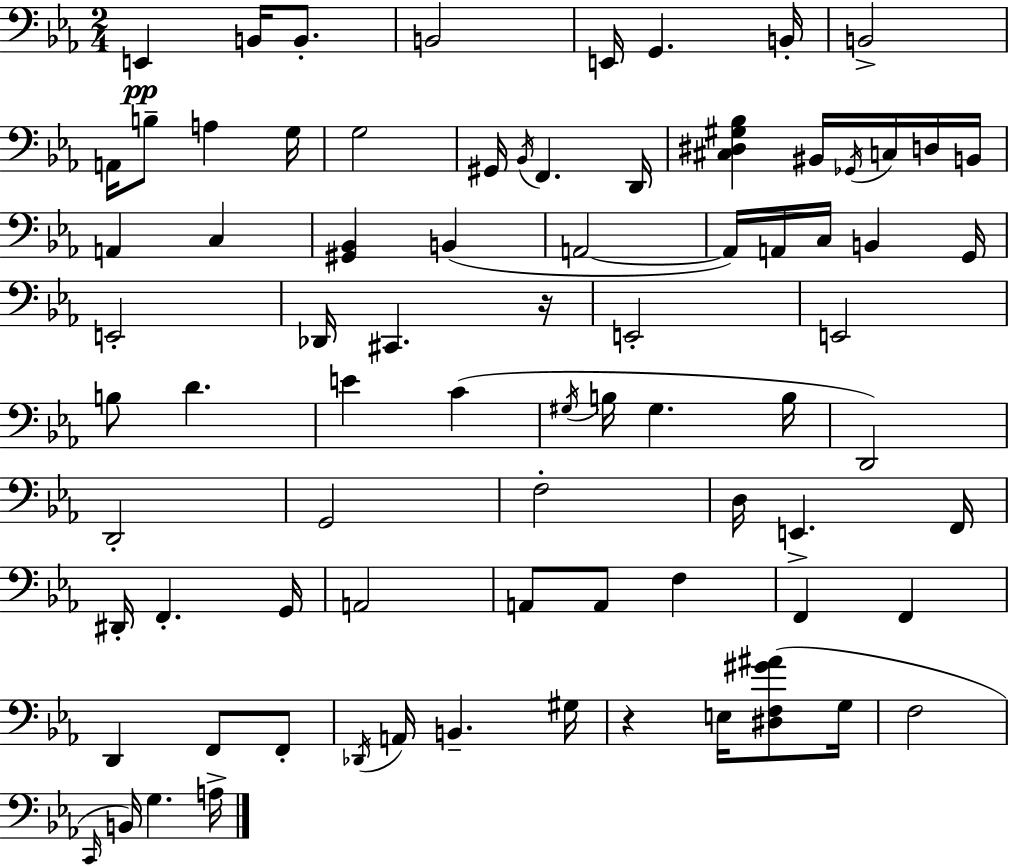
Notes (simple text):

E2/q B2/s B2/e. B2/h E2/s G2/q. B2/s B2/h A2/s B3/e A3/q G3/s G3/h G#2/s {Bb2/s} F2/q. D2/s [C#3,D#3,G#3,Bb3]/q B#2/s {Gb2/s} C3/s D3/s B2/s A2/q C3/q [G#2,Bb2]/q B2/q A2/h A2/s A2/s C3/s B2/q G2/s E2/h Db2/s C#2/q. R/s E2/h E2/h B3/e D4/q. E4/q C4/q {G#3/s} B3/s G#3/q. B3/s D2/h D2/h G2/h F3/h D3/s E2/q. F2/s D#2/s F2/q. G2/s A2/h A2/e A2/e F3/q F2/q F2/q D2/q F2/e F2/e {Db2/s} A2/s B2/q. G#3/s R/q E3/s [D#3,F3,G#4,A#4]/e G3/s F3/h {C2/s} B2/s G3/q. A3/s